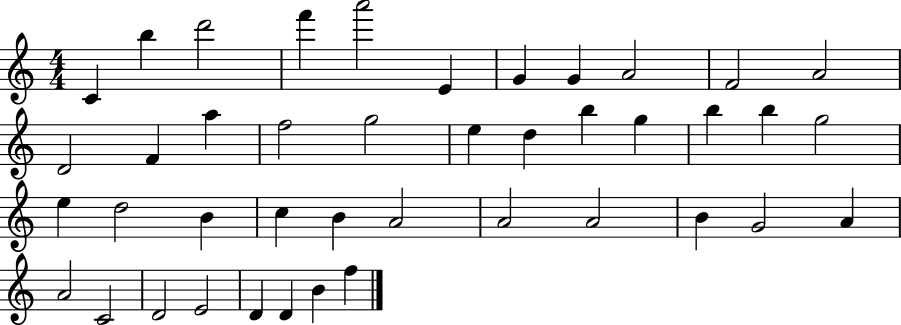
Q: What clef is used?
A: treble